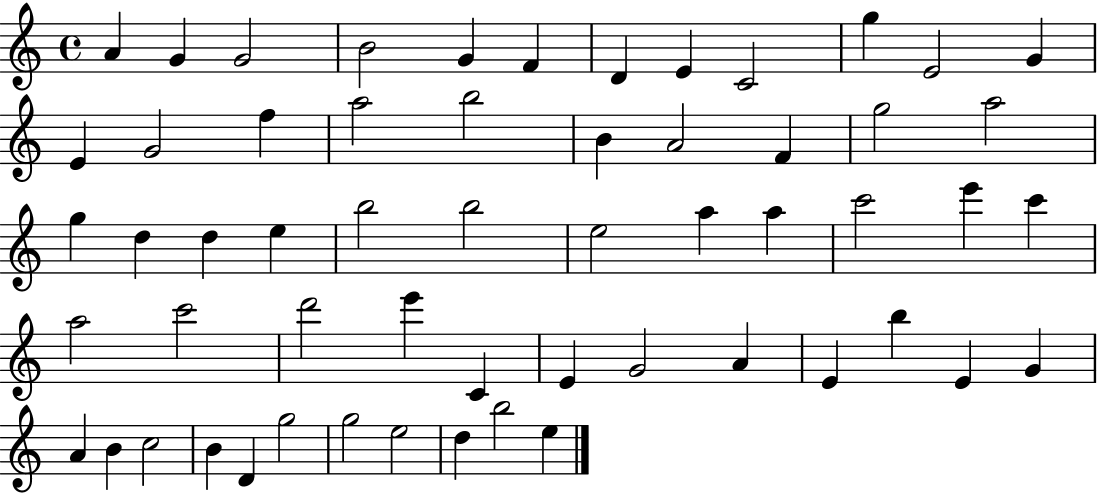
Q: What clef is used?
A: treble